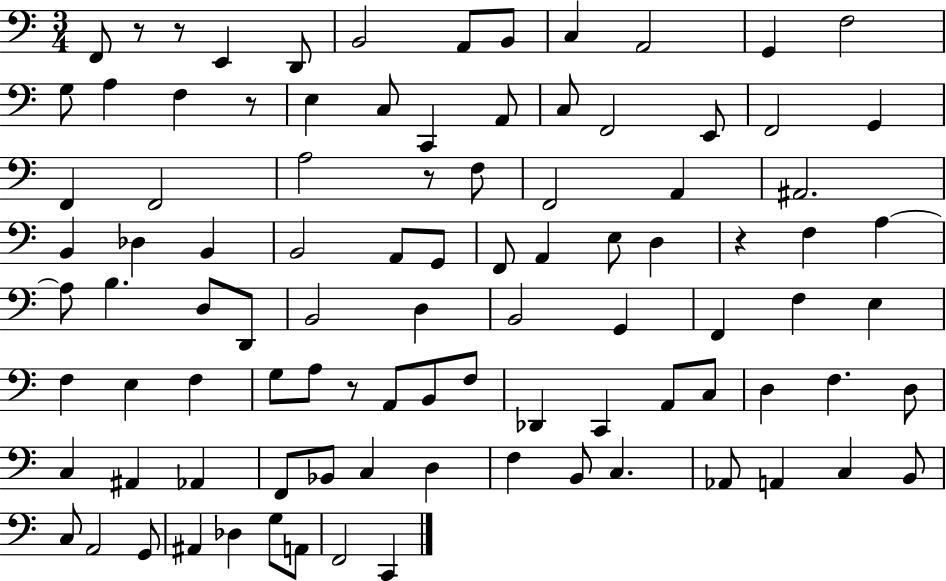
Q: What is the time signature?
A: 3/4